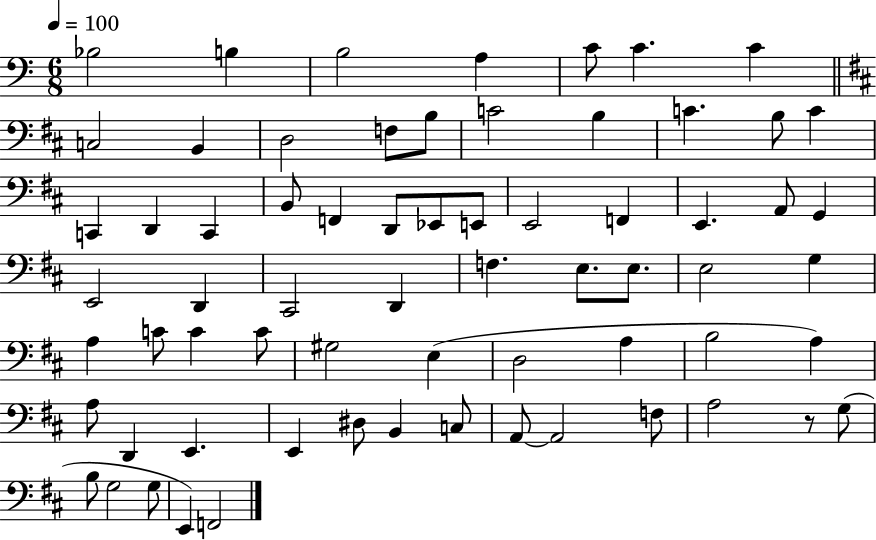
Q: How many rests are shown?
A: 1